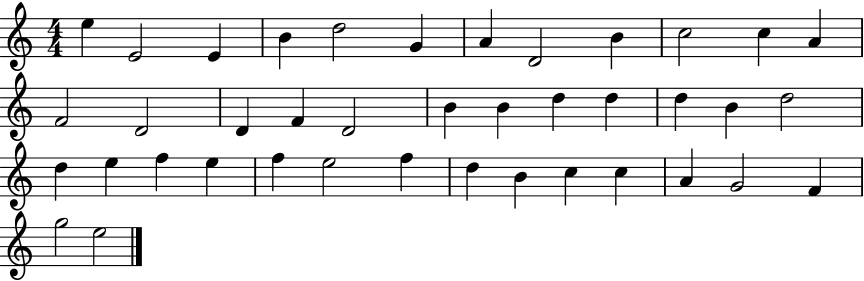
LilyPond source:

{
  \clef treble
  \numericTimeSignature
  \time 4/4
  \key c \major
  e''4 e'2 e'4 | b'4 d''2 g'4 | a'4 d'2 b'4 | c''2 c''4 a'4 | \break f'2 d'2 | d'4 f'4 d'2 | b'4 b'4 d''4 d''4 | d''4 b'4 d''2 | \break d''4 e''4 f''4 e''4 | f''4 e''2 f''4 | d''4 b'4 c''4 c''4 | a'4 g'2 f'4 | \break g''2 e''2 | \bar "|."
}